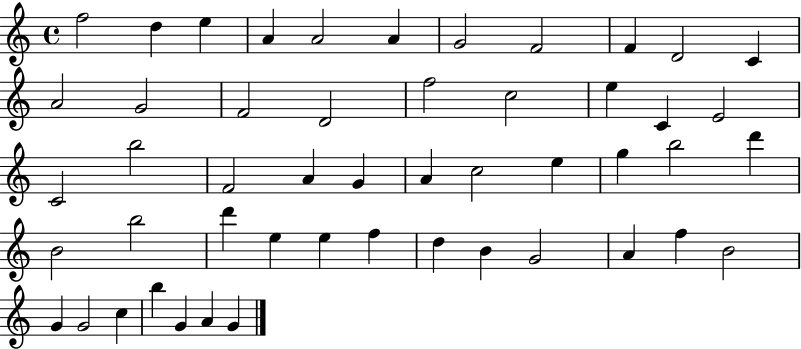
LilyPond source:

{
  \clef treble
  \time 4/4
  \defaultTimeSignature
  \key c \major
  f''2 d''4 e''4 | a'4 a'2 a'4 | g'2 f'2 | f'4 d'2 c'4 | \break a'2 g'2 | f'2 d'2 | f''2 c''2 | e''4 c'4 e'2 | \break c'2 b''2 | f'2 a'4 g'4 | a'4 c''2 e''4 | g''4 b''2 d'''4 | \break b'2 b''2 | d'''4 e''4 e''4 f''4 | d''4 b'4 g'2 | a'4 f''4 b'2 | \break g'4 g'2 c''4 | b''4 g'4 a'4 g'4 | \bar "|."
}